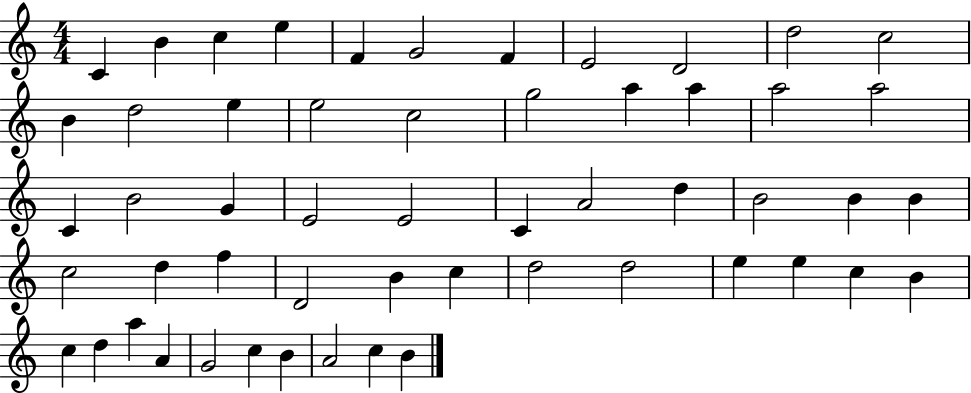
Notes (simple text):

C4/q B4/q C5/q E5/q F4/q G4/h F4/q E4/h D4/h D5/h C5/h B4/q D5/h E5/q E5/h C5/h G5/h A5/q A5/q A5/h A5/h C4/q B4/h G4/q E4/h E4/h C4/q A4/h D5/q B4/h B4/q B4/q C5/h D5/q F5/q D4/h B4/q C5/q D5/h D5/h E5/q E5/q C5/q B4/q C5/q D5/q A5/q A4/q G4/h C5/q B4/q A4/h C5/q B4/q